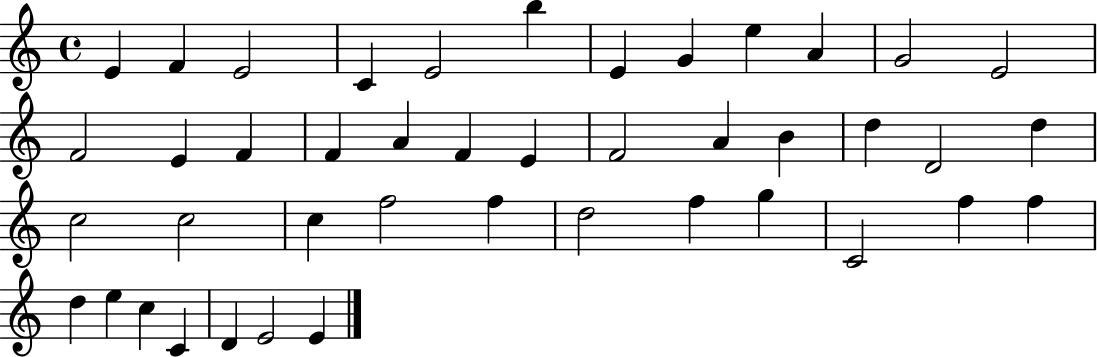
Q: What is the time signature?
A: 4/4